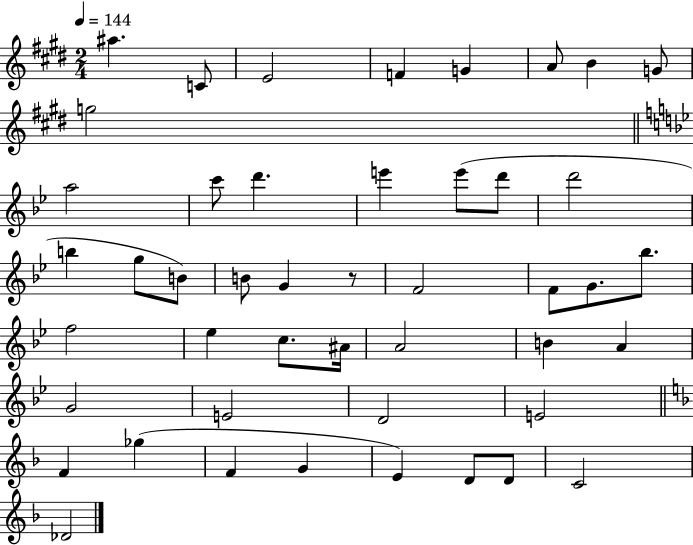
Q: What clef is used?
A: treble